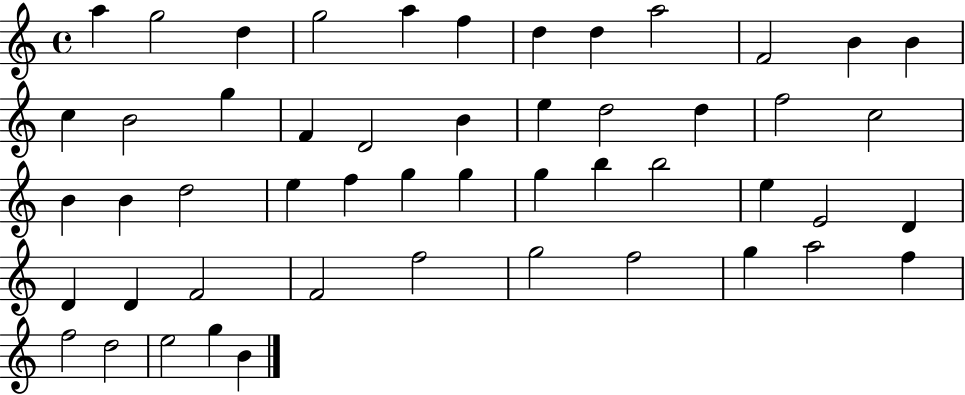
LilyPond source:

{
  \clef treble
  \time 4/4
  \defaultTimeSignature
  \key c \major
  a''4 g''2 d''4 | g''2 a''4 f''4 | d''4 d''4 a''2 | f'2 b'4 b'4 | \break c''4 b'2 g''4 | f'4 d'2 b'4 | e''4 d''2 d''4 | f''2 c''2 | \break b'4 b'4 d''2 | e''4 f''4 g''4 g''4 | g''4 b''4 b''2 | e''4 e'2 d'4 | \break d'4 d'4 f'2 | f'2 f''2 | g''2 f''2 | g''4 a''2 f''4 | \break f''2 d''2 | e''2 g''4 b'4 | \bar "|."
}